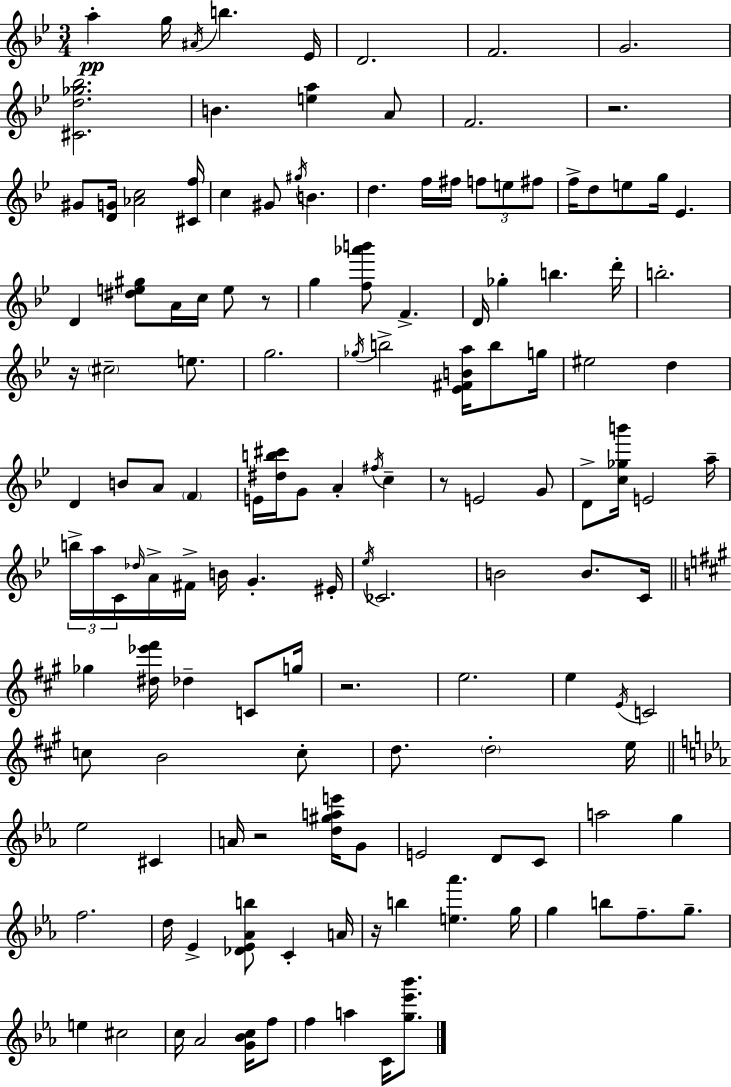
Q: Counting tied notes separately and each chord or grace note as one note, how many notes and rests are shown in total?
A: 140